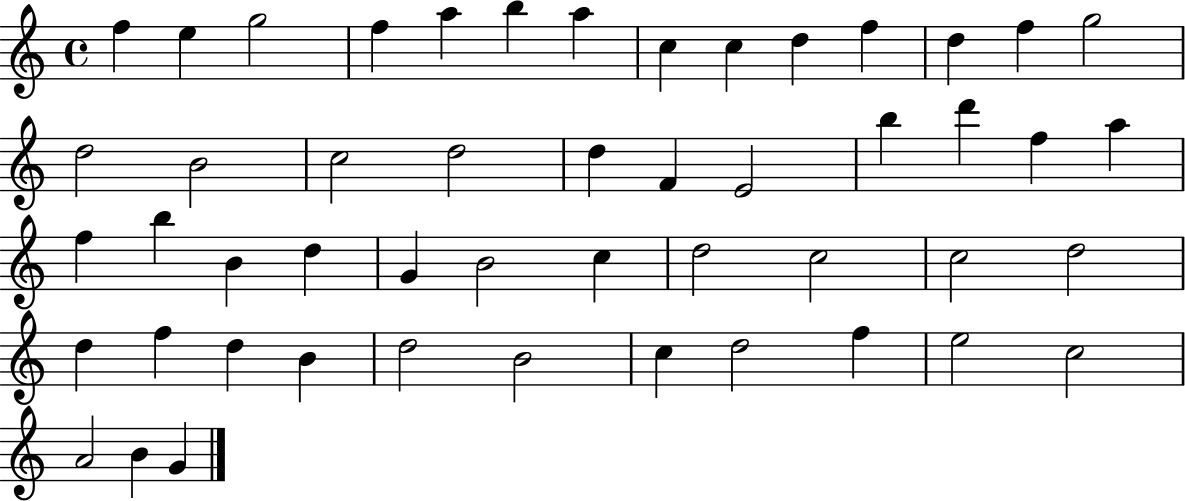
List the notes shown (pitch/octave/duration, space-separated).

F5/q E5/q G5/h F5/q A5/q B5/q A5/q C5/q C5/q D5/q F5/q D5/q F5/q G5/h D5/h B4/h C5/h D5/h D5/q F4/q E4/h B5/q D6/q F5/q A5/q F5/q B5/q B4/q D5/q G4/q B4/h C5/q D5/h C5/h C5/h D5/h D5/q F5/q D5/q B4/q D5/h B4/h C5/q D5/h F5/q E5/h C5/h A4/h B4/q G4/q